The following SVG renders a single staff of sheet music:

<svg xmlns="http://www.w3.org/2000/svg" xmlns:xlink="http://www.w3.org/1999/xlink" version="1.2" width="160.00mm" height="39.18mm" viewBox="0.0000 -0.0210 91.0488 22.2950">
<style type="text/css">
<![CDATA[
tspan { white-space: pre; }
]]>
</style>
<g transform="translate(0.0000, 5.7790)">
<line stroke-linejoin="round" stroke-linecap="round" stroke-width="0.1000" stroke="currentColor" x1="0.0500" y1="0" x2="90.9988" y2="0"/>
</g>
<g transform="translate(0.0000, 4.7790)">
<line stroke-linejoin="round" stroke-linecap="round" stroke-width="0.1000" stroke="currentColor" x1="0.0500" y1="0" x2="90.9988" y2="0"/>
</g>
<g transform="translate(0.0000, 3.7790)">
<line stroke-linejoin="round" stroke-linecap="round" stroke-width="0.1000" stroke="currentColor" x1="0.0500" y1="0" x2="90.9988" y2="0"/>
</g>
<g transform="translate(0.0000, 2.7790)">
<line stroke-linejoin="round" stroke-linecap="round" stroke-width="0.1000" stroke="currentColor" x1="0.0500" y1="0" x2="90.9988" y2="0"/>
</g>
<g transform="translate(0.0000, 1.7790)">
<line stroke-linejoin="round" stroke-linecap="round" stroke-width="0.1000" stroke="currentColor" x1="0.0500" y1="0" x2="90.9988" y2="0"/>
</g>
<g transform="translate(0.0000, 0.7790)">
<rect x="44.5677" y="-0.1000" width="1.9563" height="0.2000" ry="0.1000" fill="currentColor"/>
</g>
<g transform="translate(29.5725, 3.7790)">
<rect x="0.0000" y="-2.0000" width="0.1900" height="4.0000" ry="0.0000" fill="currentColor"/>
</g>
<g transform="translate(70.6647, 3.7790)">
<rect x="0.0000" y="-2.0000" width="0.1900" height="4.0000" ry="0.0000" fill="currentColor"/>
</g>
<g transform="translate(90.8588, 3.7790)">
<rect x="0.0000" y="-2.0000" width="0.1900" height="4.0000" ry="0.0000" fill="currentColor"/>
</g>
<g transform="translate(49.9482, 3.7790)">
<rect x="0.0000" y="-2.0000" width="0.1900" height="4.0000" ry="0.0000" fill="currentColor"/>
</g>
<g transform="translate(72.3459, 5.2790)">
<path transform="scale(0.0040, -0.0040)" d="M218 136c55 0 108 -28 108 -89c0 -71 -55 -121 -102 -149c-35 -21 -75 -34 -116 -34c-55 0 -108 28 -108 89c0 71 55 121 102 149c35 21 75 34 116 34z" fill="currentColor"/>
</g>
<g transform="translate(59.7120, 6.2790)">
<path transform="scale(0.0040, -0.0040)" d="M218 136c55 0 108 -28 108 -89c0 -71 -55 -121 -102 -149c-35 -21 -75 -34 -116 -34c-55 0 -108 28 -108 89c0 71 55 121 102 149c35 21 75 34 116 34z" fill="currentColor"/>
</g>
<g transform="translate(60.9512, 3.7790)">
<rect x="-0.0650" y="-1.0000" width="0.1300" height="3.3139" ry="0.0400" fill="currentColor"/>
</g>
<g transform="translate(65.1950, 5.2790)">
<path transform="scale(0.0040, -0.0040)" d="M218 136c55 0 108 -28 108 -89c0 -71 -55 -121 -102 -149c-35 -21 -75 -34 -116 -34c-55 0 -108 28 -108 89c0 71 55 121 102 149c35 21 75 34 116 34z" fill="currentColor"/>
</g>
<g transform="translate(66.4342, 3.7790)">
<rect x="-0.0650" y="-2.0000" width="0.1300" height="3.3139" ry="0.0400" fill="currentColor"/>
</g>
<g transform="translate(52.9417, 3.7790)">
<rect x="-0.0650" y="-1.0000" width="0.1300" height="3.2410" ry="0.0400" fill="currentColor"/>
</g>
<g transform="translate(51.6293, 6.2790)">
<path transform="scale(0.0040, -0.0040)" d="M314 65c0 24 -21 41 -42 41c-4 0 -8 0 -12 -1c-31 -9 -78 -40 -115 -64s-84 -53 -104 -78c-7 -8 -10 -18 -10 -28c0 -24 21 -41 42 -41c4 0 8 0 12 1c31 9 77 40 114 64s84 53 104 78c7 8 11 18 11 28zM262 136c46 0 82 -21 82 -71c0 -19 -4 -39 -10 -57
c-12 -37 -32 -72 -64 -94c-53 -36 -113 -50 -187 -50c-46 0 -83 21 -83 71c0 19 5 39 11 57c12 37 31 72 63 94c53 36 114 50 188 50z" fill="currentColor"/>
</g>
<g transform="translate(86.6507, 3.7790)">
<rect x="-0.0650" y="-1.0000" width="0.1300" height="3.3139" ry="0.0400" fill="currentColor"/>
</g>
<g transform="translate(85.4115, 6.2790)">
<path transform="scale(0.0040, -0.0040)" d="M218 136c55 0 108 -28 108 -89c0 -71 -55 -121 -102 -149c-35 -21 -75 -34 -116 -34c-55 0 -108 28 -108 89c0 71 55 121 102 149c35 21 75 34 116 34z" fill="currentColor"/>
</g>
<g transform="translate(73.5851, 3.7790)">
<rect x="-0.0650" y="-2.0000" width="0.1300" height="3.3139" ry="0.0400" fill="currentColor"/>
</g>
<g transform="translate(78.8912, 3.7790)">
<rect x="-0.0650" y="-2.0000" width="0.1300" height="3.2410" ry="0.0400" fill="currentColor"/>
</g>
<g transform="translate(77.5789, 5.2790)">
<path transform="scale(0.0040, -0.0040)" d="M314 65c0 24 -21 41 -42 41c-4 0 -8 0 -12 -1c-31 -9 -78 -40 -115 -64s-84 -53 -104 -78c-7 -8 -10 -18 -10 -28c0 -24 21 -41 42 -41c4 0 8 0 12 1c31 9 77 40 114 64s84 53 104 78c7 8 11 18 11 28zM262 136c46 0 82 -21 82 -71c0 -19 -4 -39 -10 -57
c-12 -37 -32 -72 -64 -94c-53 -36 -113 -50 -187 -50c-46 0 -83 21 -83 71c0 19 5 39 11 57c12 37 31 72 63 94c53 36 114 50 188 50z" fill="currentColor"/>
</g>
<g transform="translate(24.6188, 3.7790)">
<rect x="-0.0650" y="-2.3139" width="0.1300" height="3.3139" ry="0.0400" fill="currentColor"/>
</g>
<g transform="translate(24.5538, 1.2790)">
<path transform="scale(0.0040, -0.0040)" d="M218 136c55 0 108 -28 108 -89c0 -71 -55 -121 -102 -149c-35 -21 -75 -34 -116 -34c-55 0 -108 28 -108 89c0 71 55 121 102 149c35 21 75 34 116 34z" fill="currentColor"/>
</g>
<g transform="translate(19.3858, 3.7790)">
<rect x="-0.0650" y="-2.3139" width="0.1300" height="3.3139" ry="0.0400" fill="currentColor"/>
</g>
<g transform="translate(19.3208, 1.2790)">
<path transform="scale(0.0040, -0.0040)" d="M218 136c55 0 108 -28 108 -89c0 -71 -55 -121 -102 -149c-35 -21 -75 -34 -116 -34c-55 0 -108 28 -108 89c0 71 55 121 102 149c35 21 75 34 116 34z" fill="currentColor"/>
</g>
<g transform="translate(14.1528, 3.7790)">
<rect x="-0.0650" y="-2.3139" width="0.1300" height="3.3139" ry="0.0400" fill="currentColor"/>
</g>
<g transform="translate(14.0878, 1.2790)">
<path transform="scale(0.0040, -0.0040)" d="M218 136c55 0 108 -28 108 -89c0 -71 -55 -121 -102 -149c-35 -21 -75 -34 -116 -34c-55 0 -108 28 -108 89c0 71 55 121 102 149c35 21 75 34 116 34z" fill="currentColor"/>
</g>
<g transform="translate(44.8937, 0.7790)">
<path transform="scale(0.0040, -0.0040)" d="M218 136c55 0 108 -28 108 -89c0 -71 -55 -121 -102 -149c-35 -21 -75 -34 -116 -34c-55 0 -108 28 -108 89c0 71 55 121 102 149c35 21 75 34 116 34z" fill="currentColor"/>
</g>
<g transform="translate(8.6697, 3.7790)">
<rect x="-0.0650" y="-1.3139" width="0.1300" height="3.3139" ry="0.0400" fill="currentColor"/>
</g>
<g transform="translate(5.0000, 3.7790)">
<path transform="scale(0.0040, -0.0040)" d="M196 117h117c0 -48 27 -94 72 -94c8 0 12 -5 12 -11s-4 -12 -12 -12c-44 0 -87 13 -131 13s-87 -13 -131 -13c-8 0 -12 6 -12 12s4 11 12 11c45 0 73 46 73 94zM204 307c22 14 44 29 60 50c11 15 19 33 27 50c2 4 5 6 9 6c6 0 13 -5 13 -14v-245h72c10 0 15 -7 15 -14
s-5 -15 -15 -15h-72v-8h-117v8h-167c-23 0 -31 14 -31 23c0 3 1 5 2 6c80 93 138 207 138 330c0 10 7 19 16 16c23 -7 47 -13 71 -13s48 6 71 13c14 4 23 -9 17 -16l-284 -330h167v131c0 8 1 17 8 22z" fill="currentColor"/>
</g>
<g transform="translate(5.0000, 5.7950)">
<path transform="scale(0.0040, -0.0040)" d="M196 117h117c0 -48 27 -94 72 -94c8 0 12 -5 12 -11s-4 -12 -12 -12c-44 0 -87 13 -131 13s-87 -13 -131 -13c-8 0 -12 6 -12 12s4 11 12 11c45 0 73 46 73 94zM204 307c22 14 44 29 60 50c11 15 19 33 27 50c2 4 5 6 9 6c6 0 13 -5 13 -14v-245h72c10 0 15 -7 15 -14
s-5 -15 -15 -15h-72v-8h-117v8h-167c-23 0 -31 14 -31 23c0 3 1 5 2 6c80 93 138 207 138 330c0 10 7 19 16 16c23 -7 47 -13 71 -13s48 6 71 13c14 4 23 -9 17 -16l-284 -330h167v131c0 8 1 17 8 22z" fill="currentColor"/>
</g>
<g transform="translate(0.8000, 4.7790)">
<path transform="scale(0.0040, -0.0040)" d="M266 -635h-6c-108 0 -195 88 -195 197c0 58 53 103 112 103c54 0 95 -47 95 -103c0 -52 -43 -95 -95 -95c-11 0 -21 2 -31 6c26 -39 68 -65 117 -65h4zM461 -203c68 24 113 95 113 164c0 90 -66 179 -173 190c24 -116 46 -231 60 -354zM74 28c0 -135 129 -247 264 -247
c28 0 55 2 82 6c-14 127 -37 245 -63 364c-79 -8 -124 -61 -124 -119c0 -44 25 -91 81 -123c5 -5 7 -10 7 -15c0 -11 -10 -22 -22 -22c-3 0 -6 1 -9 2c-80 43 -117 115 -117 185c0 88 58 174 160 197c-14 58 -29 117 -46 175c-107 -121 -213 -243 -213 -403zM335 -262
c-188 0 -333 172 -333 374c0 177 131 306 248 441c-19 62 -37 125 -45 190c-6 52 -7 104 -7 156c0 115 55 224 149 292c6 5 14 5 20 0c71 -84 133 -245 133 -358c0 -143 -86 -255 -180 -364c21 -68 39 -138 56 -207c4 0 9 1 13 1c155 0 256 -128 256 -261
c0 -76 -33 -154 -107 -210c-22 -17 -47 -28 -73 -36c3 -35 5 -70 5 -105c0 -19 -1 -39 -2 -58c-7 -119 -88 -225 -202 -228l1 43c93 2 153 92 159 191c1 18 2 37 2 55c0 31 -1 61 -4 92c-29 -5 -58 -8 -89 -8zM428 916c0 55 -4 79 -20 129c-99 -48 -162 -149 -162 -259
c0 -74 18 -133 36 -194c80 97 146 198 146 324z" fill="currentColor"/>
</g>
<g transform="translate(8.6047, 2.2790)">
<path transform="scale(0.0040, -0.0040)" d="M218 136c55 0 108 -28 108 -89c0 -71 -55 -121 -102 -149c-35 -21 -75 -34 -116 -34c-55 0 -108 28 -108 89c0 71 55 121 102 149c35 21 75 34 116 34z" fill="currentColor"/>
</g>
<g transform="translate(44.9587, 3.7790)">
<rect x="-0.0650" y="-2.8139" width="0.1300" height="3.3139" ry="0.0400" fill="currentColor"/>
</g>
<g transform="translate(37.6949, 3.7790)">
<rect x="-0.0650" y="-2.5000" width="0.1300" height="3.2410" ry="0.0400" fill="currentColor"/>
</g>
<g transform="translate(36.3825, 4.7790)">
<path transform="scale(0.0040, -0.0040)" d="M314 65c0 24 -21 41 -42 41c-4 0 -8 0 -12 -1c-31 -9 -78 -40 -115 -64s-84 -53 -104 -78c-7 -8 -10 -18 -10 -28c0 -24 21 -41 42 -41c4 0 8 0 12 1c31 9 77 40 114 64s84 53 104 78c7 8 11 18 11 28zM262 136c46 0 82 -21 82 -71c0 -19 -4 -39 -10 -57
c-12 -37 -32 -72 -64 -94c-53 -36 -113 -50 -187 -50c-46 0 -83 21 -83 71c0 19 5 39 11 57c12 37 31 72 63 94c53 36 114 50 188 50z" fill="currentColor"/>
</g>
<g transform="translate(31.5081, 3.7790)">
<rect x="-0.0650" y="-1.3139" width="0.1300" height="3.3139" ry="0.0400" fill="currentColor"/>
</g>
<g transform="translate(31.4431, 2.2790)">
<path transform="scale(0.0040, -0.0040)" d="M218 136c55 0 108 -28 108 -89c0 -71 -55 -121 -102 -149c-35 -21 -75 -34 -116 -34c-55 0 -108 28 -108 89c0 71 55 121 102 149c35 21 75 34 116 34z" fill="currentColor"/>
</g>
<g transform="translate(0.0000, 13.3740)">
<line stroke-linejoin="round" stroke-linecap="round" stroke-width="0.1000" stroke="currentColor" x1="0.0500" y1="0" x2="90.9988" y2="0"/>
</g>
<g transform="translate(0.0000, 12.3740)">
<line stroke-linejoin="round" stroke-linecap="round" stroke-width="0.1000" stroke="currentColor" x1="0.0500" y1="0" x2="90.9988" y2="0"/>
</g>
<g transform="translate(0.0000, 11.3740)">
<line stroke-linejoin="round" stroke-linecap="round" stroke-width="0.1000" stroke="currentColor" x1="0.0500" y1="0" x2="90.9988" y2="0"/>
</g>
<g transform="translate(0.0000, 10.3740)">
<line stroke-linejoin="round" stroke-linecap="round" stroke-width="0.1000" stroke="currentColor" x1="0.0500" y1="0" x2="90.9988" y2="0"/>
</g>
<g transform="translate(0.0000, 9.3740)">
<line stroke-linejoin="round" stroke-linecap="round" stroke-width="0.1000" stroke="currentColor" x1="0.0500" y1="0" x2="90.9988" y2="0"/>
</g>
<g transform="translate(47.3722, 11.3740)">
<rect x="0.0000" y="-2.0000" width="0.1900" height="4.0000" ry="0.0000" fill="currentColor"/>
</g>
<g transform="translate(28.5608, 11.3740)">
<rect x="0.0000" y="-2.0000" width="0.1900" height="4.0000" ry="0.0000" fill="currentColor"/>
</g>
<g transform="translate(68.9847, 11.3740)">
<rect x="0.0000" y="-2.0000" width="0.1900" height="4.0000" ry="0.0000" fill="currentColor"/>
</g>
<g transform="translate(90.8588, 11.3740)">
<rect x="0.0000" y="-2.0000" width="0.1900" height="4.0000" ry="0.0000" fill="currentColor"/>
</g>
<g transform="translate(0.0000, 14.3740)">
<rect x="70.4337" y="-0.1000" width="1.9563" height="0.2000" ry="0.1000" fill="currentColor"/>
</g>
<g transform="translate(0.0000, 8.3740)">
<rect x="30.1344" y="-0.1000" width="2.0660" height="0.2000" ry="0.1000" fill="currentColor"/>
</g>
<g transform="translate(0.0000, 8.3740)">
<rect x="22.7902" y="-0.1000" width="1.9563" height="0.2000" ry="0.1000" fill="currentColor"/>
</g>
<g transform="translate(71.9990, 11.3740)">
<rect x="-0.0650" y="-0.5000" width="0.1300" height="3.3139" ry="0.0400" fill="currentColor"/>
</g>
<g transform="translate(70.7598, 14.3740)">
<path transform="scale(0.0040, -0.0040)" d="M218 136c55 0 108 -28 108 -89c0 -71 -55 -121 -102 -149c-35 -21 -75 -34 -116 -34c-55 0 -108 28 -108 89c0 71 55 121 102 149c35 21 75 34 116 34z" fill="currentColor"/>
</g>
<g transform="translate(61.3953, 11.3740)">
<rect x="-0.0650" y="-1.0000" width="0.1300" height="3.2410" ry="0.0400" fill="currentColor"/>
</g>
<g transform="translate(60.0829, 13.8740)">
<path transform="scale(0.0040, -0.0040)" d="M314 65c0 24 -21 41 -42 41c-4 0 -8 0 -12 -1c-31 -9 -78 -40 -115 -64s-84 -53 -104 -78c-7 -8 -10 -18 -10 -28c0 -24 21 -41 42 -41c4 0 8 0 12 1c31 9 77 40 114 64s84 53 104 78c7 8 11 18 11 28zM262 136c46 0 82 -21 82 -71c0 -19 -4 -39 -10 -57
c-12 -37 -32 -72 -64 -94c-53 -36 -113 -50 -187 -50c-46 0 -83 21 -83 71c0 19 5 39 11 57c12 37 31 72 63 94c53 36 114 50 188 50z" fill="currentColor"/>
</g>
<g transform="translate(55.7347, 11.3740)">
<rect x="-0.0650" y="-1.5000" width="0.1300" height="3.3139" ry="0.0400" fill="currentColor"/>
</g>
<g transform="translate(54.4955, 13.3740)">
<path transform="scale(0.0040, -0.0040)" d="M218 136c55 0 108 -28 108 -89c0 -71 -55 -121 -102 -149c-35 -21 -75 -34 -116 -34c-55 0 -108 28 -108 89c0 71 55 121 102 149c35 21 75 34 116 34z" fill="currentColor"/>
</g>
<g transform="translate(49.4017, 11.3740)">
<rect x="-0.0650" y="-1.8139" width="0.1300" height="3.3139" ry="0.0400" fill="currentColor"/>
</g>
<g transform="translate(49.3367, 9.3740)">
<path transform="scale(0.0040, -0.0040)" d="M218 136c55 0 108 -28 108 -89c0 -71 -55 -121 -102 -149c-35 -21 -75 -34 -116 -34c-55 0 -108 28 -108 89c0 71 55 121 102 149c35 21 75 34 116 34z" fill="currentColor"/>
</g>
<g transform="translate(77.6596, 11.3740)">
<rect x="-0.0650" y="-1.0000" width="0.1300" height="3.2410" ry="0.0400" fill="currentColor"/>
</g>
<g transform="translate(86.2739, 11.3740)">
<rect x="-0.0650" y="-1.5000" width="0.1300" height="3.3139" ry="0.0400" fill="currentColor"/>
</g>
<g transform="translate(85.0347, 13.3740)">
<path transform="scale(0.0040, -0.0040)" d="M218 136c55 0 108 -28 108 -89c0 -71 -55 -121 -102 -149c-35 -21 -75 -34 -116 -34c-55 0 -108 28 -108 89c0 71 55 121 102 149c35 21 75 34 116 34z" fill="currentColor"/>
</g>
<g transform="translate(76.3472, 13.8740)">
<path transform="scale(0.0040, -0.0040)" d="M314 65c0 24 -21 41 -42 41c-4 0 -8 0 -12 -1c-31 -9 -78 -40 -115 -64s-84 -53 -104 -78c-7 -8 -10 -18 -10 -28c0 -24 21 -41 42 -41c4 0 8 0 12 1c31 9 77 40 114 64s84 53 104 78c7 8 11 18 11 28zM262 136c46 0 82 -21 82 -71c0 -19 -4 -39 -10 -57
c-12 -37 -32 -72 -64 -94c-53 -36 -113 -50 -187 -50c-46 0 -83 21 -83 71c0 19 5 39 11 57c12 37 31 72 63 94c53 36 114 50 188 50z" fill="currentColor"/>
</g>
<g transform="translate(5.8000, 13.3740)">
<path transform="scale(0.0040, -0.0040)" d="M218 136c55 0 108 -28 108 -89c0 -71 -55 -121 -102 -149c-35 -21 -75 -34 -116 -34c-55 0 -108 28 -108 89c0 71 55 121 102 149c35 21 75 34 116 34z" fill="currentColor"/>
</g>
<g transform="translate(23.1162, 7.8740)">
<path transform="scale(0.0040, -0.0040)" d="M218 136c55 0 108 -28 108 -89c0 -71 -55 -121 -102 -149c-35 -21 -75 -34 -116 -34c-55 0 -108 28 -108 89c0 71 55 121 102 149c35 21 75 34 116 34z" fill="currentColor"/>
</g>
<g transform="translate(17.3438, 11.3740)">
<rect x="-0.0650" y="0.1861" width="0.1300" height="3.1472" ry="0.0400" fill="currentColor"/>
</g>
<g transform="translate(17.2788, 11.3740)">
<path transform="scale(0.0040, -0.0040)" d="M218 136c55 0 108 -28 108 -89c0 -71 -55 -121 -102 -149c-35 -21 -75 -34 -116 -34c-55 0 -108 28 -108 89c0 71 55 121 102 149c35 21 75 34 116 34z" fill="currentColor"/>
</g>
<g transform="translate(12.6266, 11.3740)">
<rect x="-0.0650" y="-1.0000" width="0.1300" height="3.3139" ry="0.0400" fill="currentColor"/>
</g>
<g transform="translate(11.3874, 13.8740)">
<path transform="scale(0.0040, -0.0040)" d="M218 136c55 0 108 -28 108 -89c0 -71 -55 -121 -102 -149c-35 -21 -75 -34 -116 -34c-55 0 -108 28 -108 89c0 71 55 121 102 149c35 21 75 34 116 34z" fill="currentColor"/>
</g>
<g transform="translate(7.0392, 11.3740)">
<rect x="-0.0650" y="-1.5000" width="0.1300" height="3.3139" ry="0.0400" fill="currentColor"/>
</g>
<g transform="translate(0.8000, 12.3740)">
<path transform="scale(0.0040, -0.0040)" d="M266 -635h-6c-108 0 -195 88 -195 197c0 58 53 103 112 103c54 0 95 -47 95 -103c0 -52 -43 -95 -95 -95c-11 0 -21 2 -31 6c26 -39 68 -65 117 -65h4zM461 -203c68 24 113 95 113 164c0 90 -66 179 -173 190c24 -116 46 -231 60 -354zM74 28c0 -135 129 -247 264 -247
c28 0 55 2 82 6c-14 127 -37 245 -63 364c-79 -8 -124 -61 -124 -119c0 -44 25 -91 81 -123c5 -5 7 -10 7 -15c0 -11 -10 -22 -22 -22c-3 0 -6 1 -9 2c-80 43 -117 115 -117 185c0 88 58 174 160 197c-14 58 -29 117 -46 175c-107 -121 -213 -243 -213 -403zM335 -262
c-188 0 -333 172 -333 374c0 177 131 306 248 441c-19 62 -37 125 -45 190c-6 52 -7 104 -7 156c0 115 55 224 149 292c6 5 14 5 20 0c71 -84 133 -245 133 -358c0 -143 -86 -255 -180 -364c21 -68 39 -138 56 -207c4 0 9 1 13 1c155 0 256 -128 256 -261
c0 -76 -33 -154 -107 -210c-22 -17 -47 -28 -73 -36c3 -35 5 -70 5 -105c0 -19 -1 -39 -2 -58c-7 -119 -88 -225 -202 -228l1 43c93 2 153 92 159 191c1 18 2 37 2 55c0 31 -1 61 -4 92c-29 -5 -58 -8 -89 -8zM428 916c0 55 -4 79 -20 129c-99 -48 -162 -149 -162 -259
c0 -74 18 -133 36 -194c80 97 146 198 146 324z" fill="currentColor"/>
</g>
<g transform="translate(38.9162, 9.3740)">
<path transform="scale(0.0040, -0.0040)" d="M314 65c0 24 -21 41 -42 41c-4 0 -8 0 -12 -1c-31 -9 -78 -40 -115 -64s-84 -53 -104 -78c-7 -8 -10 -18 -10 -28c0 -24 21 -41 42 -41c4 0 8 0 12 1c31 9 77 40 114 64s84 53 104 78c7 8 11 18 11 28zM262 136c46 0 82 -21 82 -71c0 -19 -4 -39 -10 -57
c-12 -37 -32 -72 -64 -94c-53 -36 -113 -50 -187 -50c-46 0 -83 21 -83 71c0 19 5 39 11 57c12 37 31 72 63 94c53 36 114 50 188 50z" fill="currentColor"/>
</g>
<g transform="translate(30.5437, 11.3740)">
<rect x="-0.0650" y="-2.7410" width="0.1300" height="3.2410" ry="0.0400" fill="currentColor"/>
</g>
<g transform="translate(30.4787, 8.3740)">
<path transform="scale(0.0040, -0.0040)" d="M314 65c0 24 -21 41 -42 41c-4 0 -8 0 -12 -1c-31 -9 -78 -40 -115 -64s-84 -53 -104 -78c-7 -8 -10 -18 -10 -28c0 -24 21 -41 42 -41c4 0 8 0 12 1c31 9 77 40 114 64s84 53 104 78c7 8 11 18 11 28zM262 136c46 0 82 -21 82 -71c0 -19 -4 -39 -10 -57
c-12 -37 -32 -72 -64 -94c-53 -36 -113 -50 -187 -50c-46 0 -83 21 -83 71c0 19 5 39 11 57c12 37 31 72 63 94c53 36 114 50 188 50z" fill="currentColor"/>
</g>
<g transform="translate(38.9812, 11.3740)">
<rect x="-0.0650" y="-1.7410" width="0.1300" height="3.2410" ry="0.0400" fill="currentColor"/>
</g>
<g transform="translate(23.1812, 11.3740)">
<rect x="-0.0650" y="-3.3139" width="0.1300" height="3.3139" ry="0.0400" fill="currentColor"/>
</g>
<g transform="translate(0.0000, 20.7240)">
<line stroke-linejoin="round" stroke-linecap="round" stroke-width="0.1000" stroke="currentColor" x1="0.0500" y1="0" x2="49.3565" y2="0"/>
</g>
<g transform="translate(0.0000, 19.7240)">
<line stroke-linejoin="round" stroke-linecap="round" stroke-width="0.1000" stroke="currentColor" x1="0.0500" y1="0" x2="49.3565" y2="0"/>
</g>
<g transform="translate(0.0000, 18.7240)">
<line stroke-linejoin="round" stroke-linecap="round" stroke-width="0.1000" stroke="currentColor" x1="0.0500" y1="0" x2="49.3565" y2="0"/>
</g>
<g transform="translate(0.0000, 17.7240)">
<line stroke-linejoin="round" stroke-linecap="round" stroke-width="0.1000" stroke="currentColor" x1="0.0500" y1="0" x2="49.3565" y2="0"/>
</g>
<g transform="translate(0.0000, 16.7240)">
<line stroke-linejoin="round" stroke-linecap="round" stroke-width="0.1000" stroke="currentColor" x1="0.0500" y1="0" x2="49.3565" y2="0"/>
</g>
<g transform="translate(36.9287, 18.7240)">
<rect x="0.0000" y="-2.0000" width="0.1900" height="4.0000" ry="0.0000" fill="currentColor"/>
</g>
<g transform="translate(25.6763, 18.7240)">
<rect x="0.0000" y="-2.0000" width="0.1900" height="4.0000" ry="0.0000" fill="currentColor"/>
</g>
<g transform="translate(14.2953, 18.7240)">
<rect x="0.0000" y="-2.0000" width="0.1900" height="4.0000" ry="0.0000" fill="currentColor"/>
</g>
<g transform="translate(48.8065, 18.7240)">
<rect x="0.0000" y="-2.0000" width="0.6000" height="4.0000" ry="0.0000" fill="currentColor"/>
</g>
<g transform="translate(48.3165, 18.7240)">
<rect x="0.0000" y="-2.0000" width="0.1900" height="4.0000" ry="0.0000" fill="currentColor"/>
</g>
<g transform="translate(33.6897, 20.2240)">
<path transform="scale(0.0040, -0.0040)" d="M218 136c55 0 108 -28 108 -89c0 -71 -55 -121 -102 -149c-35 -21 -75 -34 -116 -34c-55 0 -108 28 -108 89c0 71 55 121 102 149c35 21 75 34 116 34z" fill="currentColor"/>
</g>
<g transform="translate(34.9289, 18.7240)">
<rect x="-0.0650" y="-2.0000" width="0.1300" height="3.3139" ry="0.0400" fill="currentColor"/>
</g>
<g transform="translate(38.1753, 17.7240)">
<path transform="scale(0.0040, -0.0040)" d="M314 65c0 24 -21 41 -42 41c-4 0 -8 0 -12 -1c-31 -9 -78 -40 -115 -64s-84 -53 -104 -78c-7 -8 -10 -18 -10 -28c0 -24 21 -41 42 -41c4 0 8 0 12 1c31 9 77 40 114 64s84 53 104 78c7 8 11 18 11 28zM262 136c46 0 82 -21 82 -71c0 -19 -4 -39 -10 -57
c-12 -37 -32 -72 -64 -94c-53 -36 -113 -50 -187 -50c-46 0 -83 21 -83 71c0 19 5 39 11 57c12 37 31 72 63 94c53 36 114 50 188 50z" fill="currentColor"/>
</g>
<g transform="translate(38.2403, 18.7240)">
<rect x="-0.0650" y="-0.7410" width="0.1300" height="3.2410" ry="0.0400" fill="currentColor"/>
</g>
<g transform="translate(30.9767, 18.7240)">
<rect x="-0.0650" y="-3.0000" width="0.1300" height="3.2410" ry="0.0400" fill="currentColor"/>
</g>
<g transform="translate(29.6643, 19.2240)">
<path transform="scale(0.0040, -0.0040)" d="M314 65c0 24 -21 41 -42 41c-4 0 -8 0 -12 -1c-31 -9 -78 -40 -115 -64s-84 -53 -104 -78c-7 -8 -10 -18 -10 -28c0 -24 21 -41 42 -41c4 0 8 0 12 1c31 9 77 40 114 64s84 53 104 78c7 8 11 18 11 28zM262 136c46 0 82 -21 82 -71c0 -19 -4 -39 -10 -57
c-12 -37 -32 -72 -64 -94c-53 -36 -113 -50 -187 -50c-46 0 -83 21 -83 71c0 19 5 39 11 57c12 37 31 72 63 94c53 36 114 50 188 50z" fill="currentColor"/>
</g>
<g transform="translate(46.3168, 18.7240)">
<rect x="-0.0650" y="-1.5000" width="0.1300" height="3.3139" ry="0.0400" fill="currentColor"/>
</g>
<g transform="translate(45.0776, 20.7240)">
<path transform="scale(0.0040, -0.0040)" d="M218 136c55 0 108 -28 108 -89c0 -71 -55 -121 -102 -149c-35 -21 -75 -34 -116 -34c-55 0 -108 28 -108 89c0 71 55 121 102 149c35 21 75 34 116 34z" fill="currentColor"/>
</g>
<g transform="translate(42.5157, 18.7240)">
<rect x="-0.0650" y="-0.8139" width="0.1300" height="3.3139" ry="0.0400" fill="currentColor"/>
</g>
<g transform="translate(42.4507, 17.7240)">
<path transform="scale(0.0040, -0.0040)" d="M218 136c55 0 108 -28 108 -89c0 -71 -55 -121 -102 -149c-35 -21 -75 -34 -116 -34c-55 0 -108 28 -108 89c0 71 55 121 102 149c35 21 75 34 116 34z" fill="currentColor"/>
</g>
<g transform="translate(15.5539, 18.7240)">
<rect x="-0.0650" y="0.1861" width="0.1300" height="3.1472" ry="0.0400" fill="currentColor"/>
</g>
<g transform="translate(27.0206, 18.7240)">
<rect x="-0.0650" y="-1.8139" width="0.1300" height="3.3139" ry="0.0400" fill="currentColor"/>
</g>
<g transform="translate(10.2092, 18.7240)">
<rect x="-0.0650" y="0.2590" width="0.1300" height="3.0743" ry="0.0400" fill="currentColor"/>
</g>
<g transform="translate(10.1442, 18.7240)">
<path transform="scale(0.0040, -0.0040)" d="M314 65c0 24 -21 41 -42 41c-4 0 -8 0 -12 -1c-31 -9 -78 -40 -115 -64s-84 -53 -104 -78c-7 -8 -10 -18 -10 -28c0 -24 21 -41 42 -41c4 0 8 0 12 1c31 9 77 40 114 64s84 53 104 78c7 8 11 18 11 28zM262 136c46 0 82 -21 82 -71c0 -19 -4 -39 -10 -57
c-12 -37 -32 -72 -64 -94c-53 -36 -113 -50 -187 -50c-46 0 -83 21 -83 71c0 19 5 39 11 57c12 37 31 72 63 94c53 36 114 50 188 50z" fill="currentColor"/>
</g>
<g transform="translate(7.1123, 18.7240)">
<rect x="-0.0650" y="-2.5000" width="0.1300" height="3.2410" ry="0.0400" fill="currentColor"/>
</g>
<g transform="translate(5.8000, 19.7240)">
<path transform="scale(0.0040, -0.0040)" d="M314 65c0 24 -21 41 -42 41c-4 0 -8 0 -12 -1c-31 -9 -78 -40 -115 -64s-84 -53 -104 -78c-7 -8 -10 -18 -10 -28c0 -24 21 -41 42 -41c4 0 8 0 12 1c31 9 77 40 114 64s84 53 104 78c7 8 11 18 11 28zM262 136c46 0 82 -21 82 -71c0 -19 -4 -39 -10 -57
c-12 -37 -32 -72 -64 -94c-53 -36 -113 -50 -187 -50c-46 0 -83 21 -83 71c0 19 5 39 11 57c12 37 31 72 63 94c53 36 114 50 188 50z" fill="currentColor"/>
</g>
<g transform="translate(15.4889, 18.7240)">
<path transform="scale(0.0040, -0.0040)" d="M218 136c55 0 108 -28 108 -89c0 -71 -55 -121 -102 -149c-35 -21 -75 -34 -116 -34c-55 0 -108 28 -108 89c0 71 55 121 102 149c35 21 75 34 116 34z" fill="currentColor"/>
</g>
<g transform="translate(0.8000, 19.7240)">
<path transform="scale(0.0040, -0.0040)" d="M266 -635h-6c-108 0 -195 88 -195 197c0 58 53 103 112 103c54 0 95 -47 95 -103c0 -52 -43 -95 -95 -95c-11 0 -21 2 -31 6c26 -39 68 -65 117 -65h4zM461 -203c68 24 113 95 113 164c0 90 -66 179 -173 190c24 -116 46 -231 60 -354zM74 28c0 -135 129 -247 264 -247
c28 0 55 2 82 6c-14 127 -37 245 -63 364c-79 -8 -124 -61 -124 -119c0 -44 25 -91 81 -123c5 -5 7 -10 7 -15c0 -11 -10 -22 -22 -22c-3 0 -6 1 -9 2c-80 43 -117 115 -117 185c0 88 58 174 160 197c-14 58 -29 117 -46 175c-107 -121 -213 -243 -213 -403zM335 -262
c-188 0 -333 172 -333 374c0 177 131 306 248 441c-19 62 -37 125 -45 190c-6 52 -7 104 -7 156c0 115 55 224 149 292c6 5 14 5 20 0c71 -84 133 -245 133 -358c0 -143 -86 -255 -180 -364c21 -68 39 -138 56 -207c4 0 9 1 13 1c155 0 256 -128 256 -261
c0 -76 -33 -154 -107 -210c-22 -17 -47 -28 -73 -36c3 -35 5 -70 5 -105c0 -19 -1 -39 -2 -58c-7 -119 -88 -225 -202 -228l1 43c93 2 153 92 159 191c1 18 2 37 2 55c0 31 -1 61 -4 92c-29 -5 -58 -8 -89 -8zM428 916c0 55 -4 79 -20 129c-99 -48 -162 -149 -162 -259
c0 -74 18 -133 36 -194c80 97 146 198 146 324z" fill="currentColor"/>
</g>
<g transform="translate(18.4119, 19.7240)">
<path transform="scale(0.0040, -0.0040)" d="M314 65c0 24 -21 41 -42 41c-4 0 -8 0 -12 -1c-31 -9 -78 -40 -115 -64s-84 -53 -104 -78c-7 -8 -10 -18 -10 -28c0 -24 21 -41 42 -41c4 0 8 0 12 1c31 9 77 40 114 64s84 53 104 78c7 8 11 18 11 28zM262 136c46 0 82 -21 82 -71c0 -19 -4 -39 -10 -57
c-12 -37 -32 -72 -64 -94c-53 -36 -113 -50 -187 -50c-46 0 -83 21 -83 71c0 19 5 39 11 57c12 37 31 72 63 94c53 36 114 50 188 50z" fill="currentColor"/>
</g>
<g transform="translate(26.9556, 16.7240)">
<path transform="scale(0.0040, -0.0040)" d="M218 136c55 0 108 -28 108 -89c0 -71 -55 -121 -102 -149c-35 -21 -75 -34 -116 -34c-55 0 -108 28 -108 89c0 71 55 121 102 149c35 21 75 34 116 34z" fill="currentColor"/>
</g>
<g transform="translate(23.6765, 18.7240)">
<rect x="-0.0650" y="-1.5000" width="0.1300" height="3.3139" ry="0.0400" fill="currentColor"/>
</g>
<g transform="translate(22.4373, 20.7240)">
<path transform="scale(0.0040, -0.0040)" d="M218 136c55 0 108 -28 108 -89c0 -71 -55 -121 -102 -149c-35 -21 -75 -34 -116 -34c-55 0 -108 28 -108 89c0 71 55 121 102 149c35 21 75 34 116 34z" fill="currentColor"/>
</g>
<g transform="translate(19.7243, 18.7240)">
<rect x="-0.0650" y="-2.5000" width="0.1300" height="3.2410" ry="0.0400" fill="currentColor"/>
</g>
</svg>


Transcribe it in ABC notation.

X:1
T:
M:4/4
L:1/8
K:C
e2 g2 g2 g2 | e2 G4 a2 | D4 D2 F2 | F2 F4 D2 |
E2 D2 B2 b2 | a4 f4 | f2 E2 D4 | C2 D4 E2 |
G4 B4 | B2 G4 E2 | f2 A4 F2 | d4 d2 E2 |]